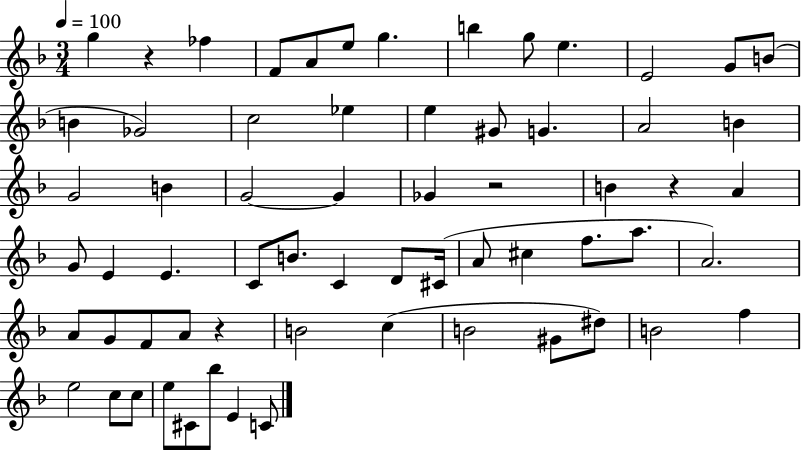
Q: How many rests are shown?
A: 4